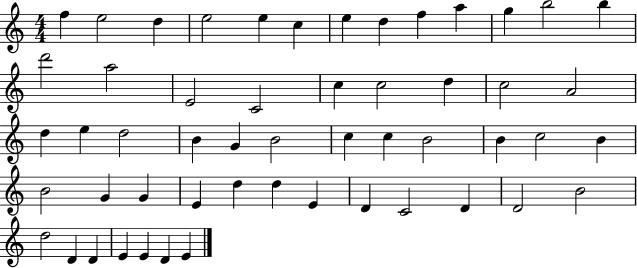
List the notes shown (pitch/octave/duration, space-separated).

F5/q E5/h D5/q E5/h E5/q C5/q E5/q D5/q F5/q A5/q G5/q B5/h B5/q D6/h A5/h E4/h C4/h C5/q C5/h D5/q C5/h A4/h D5/q E5/q D5/h B4/q G4/q B4/h C5/q C5/q B4/h B4/q C5/h B4/q B4/h G4/q G4/q E4/q D5/q D5/q E4/q D4/q C4/h D4/q D4/h B4/h D5/h D4/q D4/q E4/q E4/q D4/q E4/q